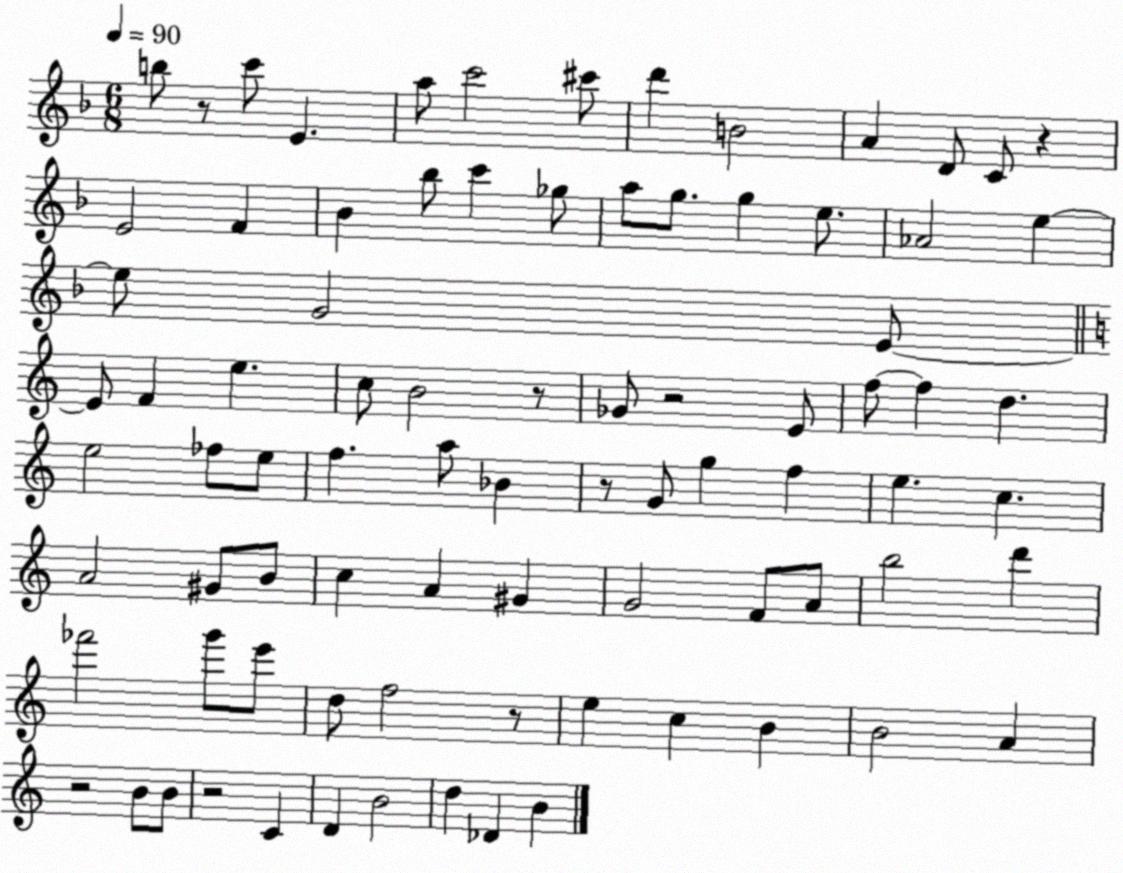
X:1
T:
M:6/8
L:1/8
Q:1/4=90
K:F
=b z c' E3 | a c'4 ^c' | d'2 =B4 | A2 D C z2 |
E4 F2 | B2 b c'2 _g | a g3/2 g2 e3/2 | _A4 e2- |
e G4 E- ||
K:Am
E F2 e3 | c B4 z | _G z4 E | f- f2 d3 |
e4 _f e | f3 a _B2 | z G g2 f2 | e3 c3 |
A4 ^G B | c2 A2 ^G2 | G4 F A | b4 d'2 |
_f'4 g' e' | d f4 z | e2 c2 B2 | B4 A2 |
z4 B B | z4 C2 | D2 B4 | d2 _D2 B2 |]